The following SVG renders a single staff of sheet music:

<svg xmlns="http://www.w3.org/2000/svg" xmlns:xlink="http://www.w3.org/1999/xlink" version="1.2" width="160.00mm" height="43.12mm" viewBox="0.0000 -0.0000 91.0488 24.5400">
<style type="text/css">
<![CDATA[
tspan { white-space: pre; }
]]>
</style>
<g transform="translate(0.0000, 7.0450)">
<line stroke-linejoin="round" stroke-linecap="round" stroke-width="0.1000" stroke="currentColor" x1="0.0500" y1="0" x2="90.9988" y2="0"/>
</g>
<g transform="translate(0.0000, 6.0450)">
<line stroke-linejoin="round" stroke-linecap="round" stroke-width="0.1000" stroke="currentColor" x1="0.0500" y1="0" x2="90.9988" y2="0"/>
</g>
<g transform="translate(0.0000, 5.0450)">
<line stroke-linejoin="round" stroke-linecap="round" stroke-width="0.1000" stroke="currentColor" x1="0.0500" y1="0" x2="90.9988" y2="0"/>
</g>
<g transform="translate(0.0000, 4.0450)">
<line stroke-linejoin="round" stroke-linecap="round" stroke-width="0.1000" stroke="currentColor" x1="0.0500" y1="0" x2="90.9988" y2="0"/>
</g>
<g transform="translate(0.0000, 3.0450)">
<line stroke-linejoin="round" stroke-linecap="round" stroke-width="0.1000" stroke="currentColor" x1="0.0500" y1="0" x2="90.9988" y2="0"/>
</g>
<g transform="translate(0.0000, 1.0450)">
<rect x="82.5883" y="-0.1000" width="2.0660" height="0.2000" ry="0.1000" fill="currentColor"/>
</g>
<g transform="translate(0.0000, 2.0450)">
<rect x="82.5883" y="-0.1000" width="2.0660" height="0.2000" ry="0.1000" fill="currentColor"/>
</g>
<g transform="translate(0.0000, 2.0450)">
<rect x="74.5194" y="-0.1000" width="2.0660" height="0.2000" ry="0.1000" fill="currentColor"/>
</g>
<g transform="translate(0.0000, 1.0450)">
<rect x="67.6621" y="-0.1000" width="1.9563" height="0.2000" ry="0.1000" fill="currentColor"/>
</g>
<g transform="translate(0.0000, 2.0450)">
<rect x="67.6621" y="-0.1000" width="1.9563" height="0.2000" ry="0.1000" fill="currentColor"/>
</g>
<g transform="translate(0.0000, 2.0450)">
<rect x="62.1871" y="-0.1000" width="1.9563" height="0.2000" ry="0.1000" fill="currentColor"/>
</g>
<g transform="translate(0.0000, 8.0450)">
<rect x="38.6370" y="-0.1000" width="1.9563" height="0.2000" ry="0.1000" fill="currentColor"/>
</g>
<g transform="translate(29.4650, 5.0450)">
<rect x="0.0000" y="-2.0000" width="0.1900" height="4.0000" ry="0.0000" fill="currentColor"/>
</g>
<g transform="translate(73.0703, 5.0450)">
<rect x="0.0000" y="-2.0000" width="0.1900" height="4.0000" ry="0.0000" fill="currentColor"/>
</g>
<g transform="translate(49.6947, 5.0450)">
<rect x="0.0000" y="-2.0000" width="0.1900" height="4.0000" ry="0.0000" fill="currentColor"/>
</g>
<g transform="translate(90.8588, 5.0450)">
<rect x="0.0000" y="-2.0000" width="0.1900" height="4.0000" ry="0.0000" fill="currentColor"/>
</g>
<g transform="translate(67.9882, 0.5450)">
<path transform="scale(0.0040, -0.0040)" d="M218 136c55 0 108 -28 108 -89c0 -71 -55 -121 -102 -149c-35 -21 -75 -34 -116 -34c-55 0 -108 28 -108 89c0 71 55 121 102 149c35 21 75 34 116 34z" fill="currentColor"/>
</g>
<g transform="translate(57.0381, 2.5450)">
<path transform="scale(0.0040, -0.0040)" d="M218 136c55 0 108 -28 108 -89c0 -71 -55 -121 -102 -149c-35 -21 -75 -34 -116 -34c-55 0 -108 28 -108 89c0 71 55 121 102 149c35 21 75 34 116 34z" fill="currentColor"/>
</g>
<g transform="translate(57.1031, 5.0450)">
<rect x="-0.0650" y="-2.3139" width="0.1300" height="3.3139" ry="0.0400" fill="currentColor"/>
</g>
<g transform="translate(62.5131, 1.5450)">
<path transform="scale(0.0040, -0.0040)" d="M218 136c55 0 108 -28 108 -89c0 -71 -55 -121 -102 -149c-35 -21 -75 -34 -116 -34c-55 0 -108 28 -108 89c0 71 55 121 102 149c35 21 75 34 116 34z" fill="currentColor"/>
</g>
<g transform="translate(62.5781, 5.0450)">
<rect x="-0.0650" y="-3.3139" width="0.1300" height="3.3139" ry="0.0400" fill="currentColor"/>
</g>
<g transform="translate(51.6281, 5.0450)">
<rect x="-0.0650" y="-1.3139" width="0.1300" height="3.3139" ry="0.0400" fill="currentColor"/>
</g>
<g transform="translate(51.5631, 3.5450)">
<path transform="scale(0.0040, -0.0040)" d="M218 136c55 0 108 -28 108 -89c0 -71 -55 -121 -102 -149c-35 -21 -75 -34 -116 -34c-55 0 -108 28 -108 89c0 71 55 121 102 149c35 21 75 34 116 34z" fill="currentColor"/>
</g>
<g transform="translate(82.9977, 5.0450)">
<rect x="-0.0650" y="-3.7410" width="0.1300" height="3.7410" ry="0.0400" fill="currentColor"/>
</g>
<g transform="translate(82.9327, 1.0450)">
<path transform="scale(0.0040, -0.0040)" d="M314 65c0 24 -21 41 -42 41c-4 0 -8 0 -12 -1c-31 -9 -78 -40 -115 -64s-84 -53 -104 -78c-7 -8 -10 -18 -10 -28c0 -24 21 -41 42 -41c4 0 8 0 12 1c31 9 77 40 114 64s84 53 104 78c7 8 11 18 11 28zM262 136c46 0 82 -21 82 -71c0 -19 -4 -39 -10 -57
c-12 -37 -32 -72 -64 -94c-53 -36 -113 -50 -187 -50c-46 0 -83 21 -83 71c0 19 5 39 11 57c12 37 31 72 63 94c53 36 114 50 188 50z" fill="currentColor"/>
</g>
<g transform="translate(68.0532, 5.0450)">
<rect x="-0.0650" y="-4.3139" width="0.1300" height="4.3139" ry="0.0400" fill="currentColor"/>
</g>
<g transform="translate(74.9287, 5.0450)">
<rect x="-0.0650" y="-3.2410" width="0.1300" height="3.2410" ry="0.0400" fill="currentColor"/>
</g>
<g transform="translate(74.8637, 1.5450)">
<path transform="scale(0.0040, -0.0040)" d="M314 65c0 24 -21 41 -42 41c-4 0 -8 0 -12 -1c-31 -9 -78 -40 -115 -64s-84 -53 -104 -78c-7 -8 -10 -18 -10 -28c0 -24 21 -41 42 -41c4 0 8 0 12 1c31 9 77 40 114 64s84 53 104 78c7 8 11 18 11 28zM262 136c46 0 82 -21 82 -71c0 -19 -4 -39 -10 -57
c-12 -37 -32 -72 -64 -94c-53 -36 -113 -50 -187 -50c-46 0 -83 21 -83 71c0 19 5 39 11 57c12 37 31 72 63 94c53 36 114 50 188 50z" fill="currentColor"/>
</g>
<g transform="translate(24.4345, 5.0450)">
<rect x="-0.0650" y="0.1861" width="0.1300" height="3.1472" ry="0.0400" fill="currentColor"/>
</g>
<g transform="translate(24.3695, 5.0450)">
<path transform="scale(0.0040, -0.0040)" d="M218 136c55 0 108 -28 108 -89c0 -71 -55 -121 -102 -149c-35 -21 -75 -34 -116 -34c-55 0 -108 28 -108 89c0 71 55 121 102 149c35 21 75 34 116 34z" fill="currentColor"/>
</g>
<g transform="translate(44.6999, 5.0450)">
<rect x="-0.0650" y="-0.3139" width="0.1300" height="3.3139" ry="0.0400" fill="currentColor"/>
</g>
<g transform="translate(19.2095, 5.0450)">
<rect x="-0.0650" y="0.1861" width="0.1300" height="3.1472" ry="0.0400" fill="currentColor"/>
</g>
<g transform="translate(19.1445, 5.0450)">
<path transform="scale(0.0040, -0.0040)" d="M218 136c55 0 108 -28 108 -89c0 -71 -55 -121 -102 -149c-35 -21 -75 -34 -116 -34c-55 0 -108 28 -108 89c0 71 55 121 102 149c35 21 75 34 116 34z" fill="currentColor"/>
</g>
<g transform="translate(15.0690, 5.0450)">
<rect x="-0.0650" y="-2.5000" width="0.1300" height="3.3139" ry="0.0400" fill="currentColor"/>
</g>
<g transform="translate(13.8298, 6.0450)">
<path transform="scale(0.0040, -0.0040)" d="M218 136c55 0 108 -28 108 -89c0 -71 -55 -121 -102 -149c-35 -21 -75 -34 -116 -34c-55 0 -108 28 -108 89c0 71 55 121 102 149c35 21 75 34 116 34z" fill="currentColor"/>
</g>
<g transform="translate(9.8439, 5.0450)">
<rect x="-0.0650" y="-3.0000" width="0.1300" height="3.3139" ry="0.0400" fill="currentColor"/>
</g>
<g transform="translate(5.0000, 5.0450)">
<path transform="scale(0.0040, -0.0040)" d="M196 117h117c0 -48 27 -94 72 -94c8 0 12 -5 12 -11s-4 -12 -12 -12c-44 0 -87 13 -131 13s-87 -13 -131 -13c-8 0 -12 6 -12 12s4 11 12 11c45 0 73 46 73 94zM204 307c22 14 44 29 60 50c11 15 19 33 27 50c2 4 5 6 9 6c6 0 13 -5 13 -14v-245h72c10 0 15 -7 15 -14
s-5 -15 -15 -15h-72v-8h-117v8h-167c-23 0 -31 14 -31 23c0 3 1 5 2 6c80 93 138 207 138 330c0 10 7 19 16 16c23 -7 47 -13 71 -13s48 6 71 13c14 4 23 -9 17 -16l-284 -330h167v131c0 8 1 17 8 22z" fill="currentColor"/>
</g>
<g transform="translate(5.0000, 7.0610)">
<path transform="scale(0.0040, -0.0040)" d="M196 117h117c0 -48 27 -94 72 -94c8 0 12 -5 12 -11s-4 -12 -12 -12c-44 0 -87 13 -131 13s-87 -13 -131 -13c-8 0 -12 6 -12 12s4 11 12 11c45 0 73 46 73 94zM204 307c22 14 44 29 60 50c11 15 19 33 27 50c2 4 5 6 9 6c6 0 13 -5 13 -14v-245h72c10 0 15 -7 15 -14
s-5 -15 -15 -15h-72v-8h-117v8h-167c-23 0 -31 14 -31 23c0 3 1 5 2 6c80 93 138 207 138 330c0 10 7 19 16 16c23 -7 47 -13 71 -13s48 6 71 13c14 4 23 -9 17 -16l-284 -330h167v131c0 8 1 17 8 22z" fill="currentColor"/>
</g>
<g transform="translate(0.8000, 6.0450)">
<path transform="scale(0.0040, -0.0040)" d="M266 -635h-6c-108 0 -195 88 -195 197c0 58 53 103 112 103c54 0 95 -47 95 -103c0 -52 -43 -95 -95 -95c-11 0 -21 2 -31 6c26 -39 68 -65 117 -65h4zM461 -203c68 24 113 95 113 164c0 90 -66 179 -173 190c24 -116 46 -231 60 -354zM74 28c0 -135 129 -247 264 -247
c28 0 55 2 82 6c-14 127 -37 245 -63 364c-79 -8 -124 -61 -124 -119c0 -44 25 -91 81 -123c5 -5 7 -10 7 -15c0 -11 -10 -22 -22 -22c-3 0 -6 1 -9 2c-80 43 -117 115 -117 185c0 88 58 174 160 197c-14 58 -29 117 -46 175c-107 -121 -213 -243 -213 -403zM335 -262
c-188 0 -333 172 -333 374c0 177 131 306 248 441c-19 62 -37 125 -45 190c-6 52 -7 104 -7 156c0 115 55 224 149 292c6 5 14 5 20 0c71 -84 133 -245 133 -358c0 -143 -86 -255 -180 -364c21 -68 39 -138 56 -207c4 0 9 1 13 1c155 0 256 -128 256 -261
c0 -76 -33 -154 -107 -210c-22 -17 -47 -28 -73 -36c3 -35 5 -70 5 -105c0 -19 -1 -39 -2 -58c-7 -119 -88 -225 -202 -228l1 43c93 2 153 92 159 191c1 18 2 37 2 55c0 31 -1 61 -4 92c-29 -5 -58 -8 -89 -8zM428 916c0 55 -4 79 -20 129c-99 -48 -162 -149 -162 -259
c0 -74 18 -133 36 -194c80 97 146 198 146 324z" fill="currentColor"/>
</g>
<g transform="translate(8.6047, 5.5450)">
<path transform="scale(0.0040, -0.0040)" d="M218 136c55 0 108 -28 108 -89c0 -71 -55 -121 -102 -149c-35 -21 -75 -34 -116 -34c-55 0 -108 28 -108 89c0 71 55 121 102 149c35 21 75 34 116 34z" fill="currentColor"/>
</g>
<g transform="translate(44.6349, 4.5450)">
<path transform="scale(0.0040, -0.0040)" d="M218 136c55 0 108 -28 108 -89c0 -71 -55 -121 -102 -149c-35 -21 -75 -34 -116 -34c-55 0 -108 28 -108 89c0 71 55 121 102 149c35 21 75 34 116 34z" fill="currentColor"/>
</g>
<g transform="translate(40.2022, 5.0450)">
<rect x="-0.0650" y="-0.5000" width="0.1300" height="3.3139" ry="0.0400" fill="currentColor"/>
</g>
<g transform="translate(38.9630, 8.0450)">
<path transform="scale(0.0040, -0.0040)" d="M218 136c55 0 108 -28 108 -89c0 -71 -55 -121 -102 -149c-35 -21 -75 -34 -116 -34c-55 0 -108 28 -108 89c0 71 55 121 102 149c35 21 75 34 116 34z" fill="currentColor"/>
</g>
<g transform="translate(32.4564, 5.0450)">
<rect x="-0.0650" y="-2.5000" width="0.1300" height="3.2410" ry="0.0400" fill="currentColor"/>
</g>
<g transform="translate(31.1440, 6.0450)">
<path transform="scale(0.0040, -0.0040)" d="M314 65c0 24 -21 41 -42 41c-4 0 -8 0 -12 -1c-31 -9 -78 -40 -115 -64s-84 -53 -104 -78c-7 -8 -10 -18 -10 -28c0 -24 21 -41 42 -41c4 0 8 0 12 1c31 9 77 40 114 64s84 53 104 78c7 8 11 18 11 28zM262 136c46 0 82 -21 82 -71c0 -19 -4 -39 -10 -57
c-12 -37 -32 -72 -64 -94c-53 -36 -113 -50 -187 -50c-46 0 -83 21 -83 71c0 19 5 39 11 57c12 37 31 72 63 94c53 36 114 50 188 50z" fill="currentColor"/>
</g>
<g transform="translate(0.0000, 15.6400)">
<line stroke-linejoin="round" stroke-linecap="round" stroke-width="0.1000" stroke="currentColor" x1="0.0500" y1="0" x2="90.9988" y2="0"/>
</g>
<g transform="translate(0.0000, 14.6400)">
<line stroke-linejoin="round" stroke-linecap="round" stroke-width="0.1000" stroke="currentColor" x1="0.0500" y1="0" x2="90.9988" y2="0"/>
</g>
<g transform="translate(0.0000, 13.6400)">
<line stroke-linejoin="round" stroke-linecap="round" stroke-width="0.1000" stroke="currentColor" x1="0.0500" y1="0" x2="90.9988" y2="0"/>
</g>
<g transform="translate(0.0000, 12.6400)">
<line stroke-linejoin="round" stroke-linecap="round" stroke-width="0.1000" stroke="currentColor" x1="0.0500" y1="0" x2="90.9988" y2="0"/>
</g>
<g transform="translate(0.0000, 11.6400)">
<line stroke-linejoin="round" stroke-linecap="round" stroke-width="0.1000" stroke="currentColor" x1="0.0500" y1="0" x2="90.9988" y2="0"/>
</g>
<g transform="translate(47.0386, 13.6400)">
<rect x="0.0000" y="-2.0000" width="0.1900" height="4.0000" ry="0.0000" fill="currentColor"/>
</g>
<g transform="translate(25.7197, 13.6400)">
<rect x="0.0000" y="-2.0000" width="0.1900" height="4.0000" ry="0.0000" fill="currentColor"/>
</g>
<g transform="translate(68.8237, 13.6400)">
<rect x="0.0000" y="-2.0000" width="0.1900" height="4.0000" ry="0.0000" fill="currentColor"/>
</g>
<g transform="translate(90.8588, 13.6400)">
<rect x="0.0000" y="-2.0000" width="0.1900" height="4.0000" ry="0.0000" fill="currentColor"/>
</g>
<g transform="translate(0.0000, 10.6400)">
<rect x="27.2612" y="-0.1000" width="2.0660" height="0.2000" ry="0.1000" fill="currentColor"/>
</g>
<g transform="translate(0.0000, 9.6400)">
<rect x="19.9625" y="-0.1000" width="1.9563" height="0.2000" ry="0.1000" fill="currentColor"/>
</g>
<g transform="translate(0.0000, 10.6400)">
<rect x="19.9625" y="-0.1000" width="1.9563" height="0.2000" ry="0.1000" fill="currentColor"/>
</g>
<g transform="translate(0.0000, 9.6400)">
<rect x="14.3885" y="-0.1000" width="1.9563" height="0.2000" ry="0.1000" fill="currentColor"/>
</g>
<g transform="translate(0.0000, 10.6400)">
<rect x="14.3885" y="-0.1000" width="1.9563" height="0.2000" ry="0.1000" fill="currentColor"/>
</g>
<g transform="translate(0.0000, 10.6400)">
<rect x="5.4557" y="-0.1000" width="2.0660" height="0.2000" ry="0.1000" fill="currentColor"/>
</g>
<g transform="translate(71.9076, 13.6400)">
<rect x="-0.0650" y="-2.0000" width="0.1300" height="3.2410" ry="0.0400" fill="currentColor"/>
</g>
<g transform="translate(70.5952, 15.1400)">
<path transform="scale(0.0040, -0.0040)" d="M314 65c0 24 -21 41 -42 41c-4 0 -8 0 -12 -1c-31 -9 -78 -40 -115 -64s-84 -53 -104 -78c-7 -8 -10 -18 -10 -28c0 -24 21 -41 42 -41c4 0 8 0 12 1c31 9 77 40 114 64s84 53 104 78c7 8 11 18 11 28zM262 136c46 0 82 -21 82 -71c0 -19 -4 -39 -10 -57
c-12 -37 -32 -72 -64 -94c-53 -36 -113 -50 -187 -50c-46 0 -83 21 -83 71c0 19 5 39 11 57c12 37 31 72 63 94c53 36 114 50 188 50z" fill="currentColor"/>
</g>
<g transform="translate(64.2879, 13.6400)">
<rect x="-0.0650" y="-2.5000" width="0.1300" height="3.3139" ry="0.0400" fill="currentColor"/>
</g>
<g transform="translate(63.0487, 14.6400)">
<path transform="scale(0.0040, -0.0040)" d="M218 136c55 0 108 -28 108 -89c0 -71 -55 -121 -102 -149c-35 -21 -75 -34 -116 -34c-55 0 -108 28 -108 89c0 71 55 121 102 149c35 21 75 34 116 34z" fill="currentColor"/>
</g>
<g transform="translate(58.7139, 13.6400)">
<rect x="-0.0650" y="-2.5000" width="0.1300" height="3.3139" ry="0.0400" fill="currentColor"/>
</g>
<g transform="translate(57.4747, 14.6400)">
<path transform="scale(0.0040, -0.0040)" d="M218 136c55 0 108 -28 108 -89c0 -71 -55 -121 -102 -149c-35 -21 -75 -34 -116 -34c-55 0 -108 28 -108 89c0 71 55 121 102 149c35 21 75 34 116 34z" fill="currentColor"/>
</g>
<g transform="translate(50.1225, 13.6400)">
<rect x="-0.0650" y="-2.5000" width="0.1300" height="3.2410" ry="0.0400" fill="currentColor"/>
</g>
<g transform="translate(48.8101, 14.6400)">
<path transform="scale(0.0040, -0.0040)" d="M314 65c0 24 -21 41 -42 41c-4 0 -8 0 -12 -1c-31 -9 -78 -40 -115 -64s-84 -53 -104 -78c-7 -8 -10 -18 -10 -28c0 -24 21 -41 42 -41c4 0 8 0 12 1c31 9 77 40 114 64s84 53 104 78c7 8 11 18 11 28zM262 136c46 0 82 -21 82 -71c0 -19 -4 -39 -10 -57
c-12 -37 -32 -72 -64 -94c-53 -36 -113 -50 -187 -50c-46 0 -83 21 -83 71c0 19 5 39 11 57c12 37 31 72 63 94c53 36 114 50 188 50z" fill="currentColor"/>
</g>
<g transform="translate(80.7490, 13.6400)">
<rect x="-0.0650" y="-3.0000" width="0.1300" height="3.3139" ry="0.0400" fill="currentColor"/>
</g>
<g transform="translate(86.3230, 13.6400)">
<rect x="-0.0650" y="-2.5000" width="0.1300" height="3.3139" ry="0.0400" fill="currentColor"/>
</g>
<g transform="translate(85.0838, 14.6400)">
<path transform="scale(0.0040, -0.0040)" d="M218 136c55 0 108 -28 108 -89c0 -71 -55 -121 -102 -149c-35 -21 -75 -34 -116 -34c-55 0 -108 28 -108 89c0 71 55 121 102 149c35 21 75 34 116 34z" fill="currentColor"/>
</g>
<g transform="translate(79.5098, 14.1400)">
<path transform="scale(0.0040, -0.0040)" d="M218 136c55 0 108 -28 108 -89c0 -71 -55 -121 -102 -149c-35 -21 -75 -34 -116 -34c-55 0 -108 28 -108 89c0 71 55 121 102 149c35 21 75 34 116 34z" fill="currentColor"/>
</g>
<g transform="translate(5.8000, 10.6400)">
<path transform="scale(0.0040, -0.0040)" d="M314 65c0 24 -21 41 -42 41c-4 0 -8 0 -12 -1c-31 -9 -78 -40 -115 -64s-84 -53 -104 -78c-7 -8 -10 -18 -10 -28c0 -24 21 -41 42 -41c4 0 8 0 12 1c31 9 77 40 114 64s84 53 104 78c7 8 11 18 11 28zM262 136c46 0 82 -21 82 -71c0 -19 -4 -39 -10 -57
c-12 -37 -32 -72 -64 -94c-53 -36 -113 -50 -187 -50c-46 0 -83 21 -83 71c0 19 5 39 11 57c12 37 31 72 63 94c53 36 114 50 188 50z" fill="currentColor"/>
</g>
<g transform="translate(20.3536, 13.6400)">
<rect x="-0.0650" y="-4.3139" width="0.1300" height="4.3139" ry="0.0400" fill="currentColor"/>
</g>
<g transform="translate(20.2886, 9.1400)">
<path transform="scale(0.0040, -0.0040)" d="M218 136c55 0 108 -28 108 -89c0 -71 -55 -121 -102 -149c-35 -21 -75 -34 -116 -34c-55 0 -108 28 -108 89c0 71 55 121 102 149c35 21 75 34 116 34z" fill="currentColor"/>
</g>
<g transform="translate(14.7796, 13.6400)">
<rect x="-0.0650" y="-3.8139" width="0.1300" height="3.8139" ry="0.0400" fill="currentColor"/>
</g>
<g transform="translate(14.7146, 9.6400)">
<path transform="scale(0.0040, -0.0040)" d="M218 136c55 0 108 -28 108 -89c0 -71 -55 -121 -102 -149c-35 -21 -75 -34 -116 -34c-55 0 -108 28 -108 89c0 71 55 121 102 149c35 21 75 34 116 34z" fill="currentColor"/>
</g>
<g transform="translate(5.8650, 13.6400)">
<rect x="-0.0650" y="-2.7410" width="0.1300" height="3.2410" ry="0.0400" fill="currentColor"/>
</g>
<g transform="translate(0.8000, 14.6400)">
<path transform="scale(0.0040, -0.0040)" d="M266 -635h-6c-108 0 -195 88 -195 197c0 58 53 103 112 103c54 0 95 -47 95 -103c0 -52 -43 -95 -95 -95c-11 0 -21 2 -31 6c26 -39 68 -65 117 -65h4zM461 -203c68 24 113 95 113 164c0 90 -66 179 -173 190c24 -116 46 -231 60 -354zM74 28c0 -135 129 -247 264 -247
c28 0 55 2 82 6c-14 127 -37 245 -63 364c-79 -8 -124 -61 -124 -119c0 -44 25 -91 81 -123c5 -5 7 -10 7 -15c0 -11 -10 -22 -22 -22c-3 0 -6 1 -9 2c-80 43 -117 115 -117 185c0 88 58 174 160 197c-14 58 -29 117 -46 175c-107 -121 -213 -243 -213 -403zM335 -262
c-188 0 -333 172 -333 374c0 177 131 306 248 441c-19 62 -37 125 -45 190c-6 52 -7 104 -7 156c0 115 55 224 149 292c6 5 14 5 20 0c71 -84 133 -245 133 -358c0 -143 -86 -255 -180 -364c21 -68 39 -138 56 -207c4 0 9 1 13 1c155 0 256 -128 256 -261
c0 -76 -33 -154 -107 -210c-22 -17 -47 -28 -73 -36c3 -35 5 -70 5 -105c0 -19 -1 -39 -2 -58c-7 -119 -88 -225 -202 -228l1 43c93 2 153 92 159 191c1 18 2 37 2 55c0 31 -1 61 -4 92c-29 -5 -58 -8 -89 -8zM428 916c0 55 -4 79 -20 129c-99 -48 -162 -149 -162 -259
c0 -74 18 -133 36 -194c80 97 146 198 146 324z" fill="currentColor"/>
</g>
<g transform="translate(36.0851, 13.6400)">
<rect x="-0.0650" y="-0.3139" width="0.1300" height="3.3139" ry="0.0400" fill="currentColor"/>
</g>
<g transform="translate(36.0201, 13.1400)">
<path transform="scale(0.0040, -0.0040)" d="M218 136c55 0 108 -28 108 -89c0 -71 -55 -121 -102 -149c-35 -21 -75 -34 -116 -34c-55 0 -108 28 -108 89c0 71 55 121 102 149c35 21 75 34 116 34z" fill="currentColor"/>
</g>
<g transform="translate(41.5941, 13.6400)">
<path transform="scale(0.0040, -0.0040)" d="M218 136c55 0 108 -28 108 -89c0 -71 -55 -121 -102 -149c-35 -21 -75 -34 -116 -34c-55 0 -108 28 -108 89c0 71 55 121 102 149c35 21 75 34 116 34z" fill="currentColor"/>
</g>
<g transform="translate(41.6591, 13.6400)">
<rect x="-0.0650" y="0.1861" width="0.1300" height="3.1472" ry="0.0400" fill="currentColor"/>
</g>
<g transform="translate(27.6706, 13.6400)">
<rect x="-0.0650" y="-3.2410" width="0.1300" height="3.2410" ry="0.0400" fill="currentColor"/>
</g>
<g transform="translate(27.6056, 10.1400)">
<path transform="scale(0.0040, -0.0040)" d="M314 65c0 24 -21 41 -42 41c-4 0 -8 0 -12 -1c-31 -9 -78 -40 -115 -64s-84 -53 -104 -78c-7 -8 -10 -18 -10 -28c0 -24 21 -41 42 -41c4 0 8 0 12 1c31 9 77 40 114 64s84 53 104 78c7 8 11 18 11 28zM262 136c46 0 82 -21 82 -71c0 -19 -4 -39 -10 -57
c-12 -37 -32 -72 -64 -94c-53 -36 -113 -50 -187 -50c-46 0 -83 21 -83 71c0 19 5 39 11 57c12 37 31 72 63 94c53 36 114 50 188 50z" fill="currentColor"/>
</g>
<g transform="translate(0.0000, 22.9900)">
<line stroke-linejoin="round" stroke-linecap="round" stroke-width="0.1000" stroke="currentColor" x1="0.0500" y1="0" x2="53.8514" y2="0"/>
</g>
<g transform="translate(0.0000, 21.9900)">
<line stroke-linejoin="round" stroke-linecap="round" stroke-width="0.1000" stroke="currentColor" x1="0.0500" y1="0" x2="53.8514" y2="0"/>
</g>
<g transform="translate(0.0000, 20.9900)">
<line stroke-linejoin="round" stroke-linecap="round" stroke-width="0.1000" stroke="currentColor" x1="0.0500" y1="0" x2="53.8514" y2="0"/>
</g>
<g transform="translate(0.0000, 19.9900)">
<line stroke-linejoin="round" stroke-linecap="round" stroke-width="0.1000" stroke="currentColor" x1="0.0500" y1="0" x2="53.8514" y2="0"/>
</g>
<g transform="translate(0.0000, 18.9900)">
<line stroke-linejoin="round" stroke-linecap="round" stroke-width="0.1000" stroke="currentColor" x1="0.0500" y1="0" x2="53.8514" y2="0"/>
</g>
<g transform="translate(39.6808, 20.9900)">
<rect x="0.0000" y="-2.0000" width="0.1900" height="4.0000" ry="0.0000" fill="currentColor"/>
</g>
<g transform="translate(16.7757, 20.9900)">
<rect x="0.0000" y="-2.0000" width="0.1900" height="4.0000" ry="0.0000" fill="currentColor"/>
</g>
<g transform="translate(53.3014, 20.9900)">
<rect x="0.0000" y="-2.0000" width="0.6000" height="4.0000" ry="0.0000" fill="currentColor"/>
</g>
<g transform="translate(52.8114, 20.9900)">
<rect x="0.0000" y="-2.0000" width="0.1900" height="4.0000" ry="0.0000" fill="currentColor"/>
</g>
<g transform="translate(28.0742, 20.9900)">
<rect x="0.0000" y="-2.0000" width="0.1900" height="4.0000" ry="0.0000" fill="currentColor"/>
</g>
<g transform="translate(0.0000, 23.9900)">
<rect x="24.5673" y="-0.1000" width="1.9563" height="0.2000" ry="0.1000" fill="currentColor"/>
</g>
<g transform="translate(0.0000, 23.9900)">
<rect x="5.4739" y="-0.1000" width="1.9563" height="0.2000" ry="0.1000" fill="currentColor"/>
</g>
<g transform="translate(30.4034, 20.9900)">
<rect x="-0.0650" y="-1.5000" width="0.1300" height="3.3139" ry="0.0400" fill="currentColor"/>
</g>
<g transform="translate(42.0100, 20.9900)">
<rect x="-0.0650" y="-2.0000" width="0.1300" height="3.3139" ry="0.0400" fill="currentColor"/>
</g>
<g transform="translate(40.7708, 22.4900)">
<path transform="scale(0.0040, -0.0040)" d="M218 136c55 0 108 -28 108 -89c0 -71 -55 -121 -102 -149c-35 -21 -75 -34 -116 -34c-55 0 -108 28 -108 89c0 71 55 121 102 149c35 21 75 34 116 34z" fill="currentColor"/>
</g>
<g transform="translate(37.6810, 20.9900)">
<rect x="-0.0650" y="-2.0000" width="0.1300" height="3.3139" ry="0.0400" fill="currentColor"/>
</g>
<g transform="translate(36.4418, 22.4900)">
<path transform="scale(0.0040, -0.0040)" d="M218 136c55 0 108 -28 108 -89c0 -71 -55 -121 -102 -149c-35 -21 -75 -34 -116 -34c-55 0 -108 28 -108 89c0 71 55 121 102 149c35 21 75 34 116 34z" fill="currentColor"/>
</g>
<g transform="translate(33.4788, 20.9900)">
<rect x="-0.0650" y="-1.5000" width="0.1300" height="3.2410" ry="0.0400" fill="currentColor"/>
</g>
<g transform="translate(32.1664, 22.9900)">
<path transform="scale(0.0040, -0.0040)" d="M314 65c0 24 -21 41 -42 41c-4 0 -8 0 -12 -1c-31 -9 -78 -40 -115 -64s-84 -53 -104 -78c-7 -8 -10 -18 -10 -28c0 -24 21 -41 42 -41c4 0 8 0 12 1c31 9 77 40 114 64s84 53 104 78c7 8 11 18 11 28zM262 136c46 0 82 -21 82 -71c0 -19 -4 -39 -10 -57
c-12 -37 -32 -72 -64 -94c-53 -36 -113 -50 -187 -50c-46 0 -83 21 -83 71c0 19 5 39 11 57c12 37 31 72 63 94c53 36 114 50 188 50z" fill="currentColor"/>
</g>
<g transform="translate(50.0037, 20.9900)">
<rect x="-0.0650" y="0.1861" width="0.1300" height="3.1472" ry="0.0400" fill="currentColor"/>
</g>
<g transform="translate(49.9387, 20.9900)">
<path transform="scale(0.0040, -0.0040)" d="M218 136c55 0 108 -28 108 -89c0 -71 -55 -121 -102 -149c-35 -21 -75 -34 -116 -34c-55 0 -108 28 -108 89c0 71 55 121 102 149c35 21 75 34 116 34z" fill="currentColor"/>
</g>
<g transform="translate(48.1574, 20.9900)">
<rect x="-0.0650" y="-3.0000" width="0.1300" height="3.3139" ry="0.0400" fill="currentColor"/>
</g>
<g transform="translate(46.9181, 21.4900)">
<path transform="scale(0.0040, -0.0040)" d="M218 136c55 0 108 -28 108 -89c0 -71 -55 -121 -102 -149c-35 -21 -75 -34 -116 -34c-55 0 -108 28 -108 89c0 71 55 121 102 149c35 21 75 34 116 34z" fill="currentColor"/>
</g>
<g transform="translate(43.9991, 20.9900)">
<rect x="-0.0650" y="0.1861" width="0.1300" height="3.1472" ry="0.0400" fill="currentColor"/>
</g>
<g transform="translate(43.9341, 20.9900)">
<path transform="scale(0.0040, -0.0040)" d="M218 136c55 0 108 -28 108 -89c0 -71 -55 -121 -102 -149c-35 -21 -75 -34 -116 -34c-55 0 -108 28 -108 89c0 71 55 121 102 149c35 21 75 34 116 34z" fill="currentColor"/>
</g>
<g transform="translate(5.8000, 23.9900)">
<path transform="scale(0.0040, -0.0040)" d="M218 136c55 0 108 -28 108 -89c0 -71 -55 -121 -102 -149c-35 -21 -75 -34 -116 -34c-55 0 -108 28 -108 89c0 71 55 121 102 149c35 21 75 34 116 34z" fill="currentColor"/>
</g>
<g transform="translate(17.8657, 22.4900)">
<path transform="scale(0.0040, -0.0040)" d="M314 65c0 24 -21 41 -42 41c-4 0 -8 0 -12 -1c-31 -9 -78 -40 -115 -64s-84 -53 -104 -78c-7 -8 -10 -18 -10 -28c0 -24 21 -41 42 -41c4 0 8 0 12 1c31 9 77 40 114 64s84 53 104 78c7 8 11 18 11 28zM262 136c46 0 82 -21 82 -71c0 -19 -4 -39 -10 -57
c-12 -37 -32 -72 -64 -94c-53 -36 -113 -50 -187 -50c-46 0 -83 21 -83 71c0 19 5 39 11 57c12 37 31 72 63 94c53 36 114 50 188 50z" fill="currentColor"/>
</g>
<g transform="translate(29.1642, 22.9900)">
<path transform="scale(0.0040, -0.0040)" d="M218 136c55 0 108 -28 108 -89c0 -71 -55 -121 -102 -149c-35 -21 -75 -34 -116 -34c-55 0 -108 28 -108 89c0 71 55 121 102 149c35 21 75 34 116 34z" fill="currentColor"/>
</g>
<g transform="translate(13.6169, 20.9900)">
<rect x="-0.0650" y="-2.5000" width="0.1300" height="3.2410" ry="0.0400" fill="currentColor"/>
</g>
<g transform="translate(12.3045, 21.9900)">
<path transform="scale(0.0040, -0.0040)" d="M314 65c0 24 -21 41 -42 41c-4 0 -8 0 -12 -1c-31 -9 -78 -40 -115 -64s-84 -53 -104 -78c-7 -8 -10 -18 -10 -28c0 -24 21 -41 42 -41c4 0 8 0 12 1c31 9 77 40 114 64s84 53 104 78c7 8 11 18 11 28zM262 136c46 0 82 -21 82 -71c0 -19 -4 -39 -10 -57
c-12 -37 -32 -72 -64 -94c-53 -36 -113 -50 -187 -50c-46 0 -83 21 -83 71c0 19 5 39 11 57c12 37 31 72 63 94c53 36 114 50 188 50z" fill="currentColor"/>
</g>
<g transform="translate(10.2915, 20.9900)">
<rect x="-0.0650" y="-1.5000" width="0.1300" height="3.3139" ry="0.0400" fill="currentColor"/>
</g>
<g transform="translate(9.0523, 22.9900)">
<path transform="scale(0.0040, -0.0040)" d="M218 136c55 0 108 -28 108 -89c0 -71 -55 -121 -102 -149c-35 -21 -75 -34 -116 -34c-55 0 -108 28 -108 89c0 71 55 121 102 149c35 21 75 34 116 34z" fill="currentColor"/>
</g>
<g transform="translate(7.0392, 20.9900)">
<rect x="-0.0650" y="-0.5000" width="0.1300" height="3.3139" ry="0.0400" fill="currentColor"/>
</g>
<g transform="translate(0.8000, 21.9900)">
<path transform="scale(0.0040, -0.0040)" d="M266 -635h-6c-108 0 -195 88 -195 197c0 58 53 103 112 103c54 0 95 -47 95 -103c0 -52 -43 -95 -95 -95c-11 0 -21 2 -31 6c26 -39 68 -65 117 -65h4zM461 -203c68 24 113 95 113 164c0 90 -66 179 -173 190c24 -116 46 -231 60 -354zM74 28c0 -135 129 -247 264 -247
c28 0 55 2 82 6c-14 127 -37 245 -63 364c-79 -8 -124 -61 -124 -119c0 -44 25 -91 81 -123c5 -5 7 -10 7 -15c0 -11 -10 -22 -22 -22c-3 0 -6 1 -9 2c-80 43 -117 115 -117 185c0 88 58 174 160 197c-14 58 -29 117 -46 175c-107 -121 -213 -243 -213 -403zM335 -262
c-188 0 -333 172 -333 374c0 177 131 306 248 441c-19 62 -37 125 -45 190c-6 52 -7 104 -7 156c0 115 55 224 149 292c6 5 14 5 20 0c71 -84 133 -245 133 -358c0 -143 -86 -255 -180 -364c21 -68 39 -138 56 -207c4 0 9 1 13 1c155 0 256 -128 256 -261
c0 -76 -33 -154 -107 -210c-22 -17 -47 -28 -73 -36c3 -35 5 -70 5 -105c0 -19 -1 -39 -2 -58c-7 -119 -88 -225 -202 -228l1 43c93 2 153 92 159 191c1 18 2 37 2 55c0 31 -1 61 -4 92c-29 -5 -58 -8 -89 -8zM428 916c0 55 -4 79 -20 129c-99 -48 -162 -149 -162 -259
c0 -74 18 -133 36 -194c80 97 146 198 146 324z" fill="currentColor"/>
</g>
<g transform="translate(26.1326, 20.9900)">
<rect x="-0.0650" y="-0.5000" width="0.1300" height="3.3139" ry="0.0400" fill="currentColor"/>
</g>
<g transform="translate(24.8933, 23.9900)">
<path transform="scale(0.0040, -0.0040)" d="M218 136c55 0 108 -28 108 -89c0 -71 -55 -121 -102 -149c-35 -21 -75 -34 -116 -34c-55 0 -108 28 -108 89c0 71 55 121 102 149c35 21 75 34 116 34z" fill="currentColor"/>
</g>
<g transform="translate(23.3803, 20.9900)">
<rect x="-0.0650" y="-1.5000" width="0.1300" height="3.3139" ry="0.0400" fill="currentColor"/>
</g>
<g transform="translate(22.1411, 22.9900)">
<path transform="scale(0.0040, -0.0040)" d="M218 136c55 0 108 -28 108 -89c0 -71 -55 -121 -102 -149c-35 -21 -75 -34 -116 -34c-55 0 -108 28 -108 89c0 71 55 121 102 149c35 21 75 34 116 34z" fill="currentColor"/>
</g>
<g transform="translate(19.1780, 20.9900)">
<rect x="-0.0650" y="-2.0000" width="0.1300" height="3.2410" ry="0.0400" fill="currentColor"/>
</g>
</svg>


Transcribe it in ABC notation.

X:1
T:
M:4/4
L:1/8
K:C
A2 G2 B2 B2 | G4 C2 c2 | e2 g2 b2 d'2 | b4 c'4 |
a4 c'2 d'2 | b4 c2 B2 | G4 G2 G2 | F4 A2 G2 |
C2 E2 G4 | F4 E2 C2 | E2 E4 F2 | F2 B2 A2 B2 |]